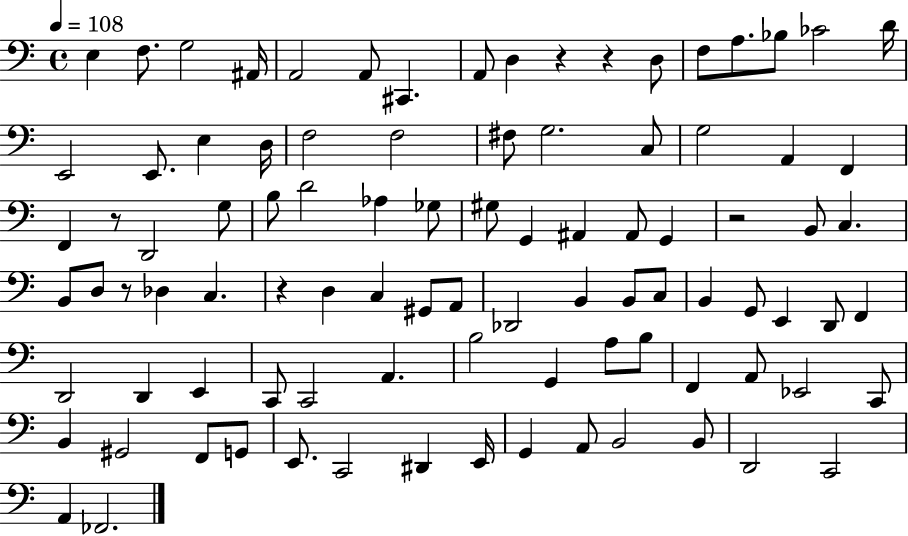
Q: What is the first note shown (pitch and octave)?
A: E3